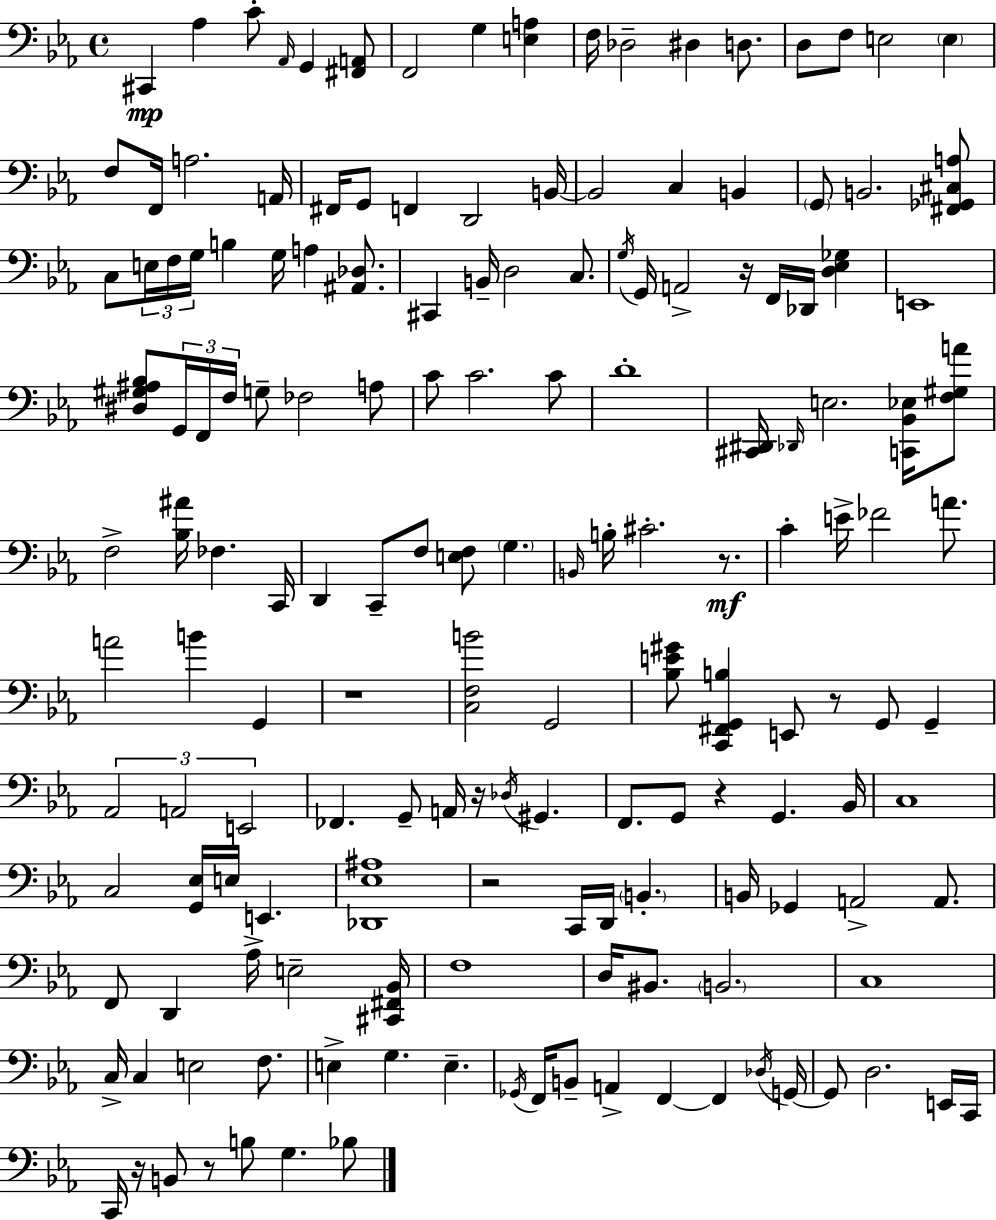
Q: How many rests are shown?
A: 9